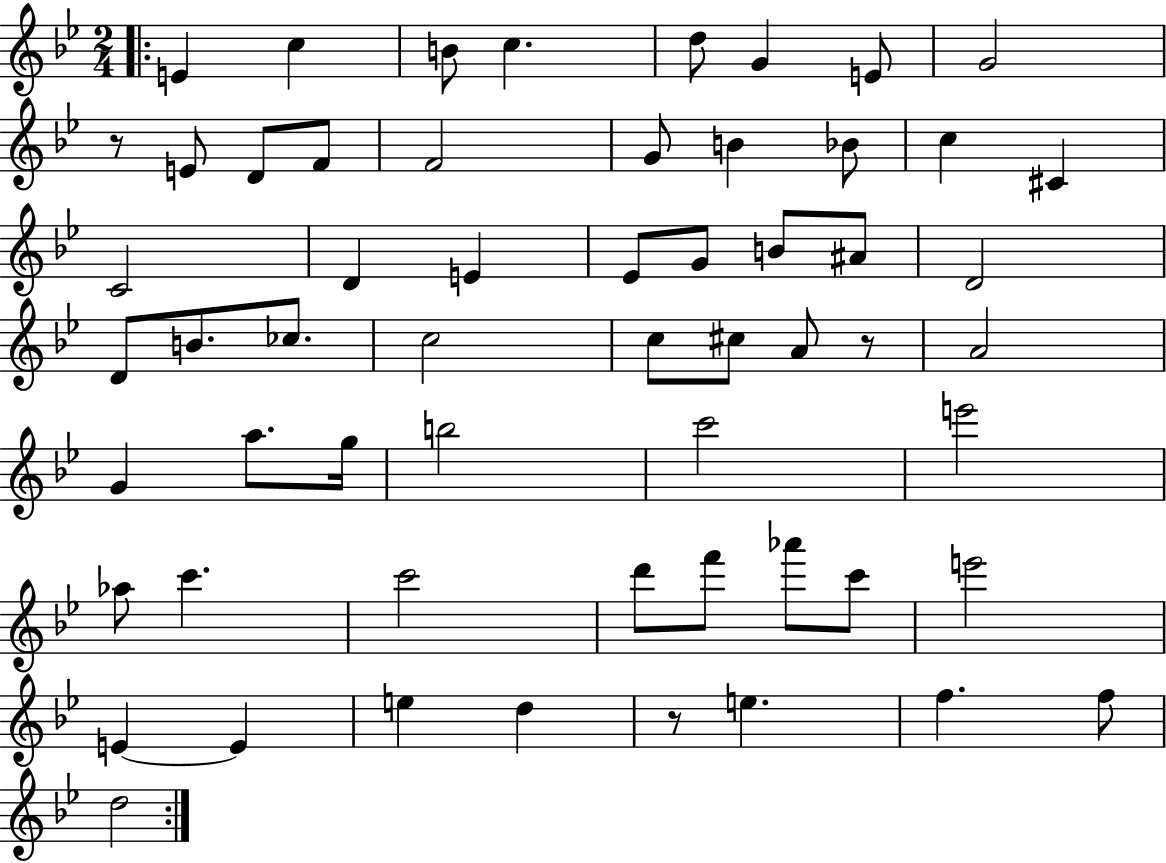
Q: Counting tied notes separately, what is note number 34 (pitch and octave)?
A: G4